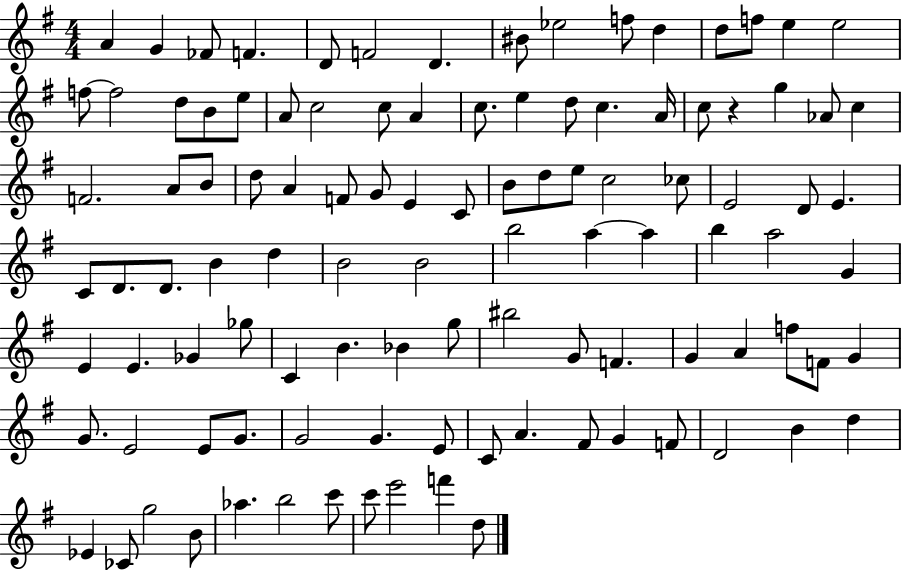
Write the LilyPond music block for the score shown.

{
  \clef treble
  \numericTimeSignature
  \time 4/4
  \key g \major
  a'4 g'4 fes'8 f'4. | d'8 f'2 d'4. | bis'8 ees''2 f''8 d''4 | d''8 f''8 e''4 e''2 | \break f''8~ f''2 d''8 b'8 e''8 | a'8 c''2 c''8 a'4 | c''8. e''4 d''8 c''4. a'16 | c''8 r4 g''4 aes'8 c''4 | \break f'2. a'8 b'8 | d''8 a'4 f'8 g'8 e'4 c'8 | b'8 d''8 e''8 c''2 ces''8 | e'2 d'8 e'4. | \break c'8 d'8. d'8. b'4 d''4 | b'2 b'2 | b''2 a''4~ a''4 | b''4 a''2 g'4 | \break e'4 e'4. ges'4 ges''8 | c'4 b'4. bes'4 g''8 | bis''2 g'8 f'4. | g'4 a'4 f''8 f'8 g'4 | \break g'8. e'2 e'8 g'8. | g'2 g'4. e'8 | c'8 a'4. fis'8 g'4 f'8 | d'2 b'4 d''4 | \break ees'4 ces'8 g''2 b'8 | aes''4. b''2 c'''8 | c'''8 e'''2 f'''4 d''8 | \bar "|."
}